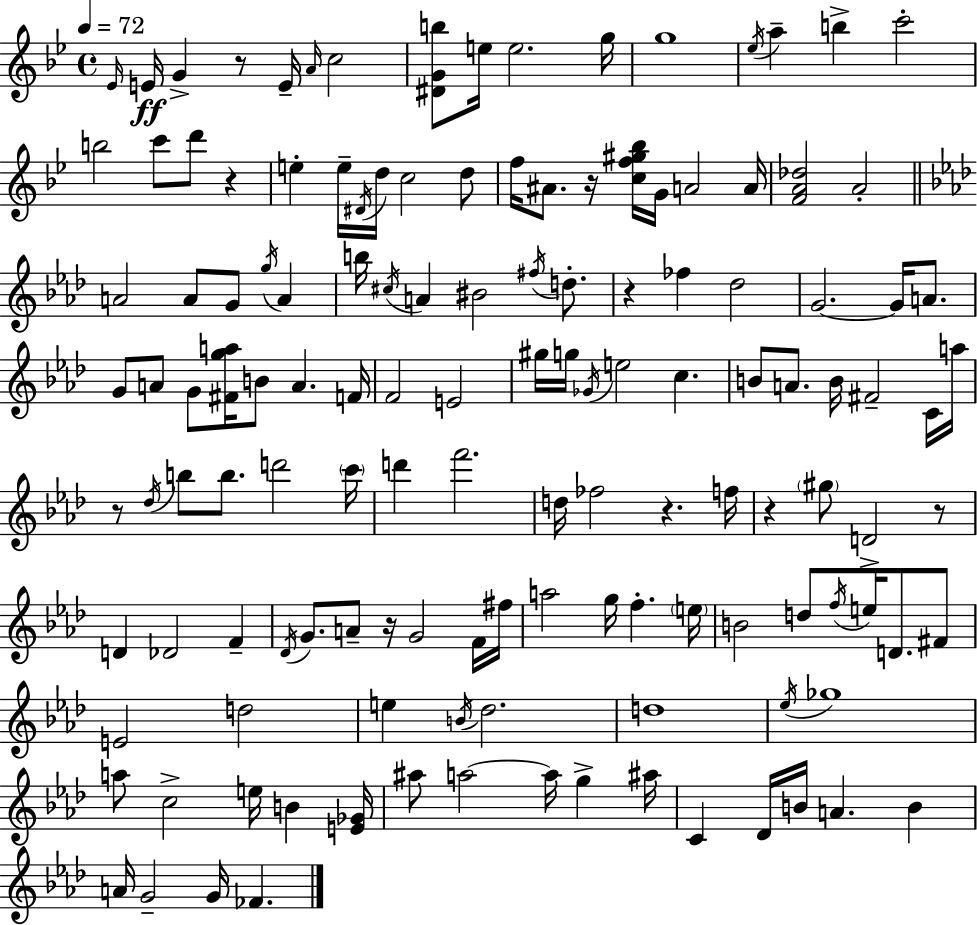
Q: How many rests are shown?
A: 9